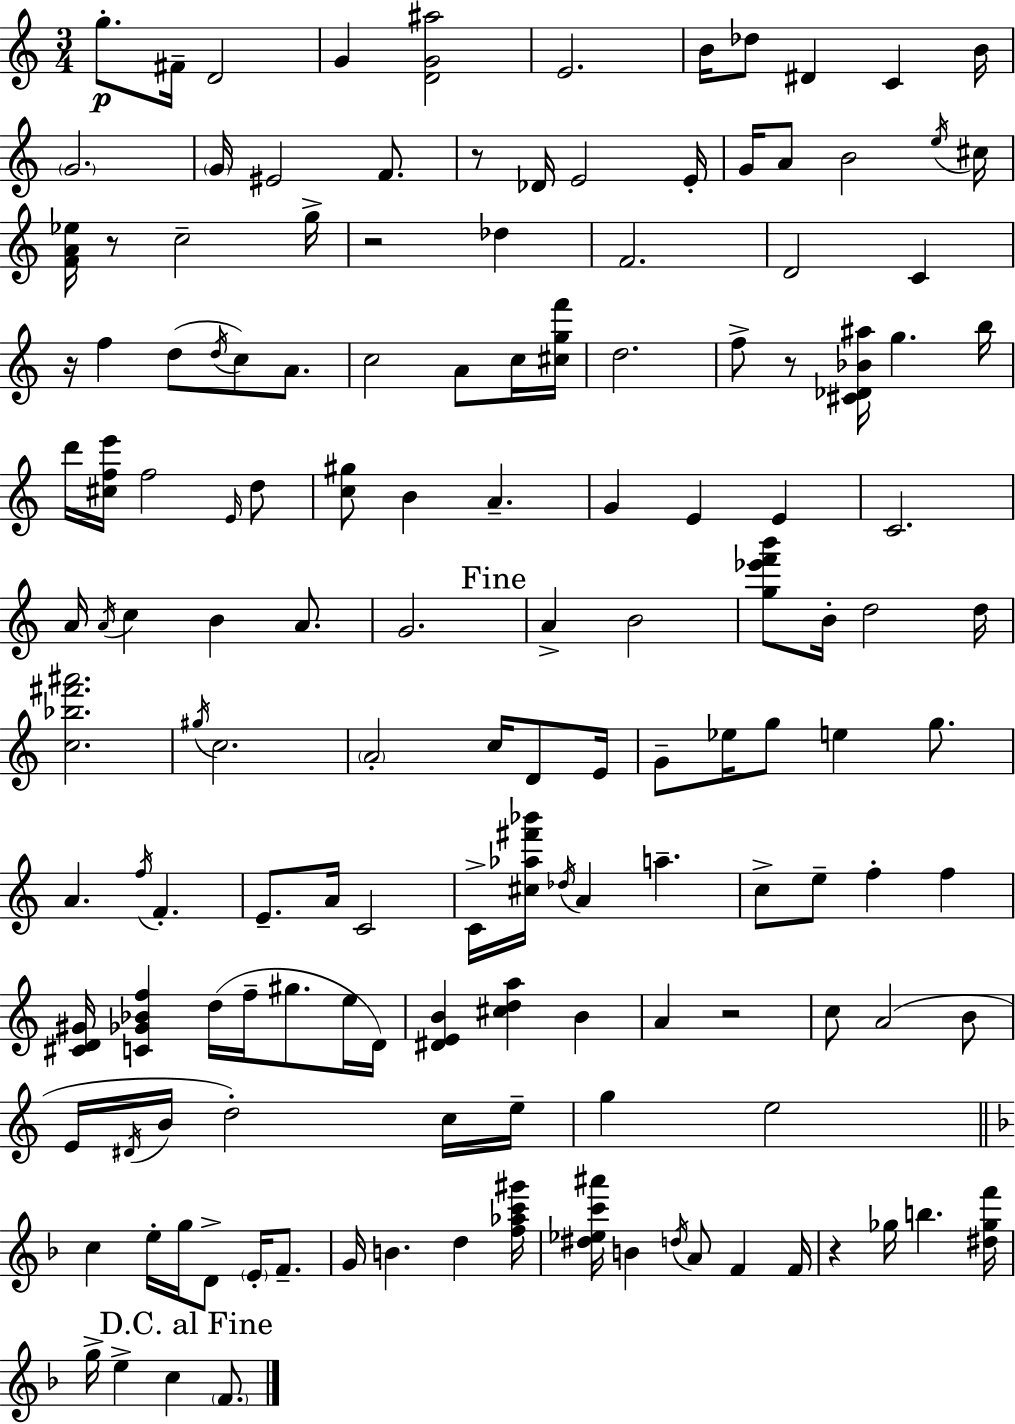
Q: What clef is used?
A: treble